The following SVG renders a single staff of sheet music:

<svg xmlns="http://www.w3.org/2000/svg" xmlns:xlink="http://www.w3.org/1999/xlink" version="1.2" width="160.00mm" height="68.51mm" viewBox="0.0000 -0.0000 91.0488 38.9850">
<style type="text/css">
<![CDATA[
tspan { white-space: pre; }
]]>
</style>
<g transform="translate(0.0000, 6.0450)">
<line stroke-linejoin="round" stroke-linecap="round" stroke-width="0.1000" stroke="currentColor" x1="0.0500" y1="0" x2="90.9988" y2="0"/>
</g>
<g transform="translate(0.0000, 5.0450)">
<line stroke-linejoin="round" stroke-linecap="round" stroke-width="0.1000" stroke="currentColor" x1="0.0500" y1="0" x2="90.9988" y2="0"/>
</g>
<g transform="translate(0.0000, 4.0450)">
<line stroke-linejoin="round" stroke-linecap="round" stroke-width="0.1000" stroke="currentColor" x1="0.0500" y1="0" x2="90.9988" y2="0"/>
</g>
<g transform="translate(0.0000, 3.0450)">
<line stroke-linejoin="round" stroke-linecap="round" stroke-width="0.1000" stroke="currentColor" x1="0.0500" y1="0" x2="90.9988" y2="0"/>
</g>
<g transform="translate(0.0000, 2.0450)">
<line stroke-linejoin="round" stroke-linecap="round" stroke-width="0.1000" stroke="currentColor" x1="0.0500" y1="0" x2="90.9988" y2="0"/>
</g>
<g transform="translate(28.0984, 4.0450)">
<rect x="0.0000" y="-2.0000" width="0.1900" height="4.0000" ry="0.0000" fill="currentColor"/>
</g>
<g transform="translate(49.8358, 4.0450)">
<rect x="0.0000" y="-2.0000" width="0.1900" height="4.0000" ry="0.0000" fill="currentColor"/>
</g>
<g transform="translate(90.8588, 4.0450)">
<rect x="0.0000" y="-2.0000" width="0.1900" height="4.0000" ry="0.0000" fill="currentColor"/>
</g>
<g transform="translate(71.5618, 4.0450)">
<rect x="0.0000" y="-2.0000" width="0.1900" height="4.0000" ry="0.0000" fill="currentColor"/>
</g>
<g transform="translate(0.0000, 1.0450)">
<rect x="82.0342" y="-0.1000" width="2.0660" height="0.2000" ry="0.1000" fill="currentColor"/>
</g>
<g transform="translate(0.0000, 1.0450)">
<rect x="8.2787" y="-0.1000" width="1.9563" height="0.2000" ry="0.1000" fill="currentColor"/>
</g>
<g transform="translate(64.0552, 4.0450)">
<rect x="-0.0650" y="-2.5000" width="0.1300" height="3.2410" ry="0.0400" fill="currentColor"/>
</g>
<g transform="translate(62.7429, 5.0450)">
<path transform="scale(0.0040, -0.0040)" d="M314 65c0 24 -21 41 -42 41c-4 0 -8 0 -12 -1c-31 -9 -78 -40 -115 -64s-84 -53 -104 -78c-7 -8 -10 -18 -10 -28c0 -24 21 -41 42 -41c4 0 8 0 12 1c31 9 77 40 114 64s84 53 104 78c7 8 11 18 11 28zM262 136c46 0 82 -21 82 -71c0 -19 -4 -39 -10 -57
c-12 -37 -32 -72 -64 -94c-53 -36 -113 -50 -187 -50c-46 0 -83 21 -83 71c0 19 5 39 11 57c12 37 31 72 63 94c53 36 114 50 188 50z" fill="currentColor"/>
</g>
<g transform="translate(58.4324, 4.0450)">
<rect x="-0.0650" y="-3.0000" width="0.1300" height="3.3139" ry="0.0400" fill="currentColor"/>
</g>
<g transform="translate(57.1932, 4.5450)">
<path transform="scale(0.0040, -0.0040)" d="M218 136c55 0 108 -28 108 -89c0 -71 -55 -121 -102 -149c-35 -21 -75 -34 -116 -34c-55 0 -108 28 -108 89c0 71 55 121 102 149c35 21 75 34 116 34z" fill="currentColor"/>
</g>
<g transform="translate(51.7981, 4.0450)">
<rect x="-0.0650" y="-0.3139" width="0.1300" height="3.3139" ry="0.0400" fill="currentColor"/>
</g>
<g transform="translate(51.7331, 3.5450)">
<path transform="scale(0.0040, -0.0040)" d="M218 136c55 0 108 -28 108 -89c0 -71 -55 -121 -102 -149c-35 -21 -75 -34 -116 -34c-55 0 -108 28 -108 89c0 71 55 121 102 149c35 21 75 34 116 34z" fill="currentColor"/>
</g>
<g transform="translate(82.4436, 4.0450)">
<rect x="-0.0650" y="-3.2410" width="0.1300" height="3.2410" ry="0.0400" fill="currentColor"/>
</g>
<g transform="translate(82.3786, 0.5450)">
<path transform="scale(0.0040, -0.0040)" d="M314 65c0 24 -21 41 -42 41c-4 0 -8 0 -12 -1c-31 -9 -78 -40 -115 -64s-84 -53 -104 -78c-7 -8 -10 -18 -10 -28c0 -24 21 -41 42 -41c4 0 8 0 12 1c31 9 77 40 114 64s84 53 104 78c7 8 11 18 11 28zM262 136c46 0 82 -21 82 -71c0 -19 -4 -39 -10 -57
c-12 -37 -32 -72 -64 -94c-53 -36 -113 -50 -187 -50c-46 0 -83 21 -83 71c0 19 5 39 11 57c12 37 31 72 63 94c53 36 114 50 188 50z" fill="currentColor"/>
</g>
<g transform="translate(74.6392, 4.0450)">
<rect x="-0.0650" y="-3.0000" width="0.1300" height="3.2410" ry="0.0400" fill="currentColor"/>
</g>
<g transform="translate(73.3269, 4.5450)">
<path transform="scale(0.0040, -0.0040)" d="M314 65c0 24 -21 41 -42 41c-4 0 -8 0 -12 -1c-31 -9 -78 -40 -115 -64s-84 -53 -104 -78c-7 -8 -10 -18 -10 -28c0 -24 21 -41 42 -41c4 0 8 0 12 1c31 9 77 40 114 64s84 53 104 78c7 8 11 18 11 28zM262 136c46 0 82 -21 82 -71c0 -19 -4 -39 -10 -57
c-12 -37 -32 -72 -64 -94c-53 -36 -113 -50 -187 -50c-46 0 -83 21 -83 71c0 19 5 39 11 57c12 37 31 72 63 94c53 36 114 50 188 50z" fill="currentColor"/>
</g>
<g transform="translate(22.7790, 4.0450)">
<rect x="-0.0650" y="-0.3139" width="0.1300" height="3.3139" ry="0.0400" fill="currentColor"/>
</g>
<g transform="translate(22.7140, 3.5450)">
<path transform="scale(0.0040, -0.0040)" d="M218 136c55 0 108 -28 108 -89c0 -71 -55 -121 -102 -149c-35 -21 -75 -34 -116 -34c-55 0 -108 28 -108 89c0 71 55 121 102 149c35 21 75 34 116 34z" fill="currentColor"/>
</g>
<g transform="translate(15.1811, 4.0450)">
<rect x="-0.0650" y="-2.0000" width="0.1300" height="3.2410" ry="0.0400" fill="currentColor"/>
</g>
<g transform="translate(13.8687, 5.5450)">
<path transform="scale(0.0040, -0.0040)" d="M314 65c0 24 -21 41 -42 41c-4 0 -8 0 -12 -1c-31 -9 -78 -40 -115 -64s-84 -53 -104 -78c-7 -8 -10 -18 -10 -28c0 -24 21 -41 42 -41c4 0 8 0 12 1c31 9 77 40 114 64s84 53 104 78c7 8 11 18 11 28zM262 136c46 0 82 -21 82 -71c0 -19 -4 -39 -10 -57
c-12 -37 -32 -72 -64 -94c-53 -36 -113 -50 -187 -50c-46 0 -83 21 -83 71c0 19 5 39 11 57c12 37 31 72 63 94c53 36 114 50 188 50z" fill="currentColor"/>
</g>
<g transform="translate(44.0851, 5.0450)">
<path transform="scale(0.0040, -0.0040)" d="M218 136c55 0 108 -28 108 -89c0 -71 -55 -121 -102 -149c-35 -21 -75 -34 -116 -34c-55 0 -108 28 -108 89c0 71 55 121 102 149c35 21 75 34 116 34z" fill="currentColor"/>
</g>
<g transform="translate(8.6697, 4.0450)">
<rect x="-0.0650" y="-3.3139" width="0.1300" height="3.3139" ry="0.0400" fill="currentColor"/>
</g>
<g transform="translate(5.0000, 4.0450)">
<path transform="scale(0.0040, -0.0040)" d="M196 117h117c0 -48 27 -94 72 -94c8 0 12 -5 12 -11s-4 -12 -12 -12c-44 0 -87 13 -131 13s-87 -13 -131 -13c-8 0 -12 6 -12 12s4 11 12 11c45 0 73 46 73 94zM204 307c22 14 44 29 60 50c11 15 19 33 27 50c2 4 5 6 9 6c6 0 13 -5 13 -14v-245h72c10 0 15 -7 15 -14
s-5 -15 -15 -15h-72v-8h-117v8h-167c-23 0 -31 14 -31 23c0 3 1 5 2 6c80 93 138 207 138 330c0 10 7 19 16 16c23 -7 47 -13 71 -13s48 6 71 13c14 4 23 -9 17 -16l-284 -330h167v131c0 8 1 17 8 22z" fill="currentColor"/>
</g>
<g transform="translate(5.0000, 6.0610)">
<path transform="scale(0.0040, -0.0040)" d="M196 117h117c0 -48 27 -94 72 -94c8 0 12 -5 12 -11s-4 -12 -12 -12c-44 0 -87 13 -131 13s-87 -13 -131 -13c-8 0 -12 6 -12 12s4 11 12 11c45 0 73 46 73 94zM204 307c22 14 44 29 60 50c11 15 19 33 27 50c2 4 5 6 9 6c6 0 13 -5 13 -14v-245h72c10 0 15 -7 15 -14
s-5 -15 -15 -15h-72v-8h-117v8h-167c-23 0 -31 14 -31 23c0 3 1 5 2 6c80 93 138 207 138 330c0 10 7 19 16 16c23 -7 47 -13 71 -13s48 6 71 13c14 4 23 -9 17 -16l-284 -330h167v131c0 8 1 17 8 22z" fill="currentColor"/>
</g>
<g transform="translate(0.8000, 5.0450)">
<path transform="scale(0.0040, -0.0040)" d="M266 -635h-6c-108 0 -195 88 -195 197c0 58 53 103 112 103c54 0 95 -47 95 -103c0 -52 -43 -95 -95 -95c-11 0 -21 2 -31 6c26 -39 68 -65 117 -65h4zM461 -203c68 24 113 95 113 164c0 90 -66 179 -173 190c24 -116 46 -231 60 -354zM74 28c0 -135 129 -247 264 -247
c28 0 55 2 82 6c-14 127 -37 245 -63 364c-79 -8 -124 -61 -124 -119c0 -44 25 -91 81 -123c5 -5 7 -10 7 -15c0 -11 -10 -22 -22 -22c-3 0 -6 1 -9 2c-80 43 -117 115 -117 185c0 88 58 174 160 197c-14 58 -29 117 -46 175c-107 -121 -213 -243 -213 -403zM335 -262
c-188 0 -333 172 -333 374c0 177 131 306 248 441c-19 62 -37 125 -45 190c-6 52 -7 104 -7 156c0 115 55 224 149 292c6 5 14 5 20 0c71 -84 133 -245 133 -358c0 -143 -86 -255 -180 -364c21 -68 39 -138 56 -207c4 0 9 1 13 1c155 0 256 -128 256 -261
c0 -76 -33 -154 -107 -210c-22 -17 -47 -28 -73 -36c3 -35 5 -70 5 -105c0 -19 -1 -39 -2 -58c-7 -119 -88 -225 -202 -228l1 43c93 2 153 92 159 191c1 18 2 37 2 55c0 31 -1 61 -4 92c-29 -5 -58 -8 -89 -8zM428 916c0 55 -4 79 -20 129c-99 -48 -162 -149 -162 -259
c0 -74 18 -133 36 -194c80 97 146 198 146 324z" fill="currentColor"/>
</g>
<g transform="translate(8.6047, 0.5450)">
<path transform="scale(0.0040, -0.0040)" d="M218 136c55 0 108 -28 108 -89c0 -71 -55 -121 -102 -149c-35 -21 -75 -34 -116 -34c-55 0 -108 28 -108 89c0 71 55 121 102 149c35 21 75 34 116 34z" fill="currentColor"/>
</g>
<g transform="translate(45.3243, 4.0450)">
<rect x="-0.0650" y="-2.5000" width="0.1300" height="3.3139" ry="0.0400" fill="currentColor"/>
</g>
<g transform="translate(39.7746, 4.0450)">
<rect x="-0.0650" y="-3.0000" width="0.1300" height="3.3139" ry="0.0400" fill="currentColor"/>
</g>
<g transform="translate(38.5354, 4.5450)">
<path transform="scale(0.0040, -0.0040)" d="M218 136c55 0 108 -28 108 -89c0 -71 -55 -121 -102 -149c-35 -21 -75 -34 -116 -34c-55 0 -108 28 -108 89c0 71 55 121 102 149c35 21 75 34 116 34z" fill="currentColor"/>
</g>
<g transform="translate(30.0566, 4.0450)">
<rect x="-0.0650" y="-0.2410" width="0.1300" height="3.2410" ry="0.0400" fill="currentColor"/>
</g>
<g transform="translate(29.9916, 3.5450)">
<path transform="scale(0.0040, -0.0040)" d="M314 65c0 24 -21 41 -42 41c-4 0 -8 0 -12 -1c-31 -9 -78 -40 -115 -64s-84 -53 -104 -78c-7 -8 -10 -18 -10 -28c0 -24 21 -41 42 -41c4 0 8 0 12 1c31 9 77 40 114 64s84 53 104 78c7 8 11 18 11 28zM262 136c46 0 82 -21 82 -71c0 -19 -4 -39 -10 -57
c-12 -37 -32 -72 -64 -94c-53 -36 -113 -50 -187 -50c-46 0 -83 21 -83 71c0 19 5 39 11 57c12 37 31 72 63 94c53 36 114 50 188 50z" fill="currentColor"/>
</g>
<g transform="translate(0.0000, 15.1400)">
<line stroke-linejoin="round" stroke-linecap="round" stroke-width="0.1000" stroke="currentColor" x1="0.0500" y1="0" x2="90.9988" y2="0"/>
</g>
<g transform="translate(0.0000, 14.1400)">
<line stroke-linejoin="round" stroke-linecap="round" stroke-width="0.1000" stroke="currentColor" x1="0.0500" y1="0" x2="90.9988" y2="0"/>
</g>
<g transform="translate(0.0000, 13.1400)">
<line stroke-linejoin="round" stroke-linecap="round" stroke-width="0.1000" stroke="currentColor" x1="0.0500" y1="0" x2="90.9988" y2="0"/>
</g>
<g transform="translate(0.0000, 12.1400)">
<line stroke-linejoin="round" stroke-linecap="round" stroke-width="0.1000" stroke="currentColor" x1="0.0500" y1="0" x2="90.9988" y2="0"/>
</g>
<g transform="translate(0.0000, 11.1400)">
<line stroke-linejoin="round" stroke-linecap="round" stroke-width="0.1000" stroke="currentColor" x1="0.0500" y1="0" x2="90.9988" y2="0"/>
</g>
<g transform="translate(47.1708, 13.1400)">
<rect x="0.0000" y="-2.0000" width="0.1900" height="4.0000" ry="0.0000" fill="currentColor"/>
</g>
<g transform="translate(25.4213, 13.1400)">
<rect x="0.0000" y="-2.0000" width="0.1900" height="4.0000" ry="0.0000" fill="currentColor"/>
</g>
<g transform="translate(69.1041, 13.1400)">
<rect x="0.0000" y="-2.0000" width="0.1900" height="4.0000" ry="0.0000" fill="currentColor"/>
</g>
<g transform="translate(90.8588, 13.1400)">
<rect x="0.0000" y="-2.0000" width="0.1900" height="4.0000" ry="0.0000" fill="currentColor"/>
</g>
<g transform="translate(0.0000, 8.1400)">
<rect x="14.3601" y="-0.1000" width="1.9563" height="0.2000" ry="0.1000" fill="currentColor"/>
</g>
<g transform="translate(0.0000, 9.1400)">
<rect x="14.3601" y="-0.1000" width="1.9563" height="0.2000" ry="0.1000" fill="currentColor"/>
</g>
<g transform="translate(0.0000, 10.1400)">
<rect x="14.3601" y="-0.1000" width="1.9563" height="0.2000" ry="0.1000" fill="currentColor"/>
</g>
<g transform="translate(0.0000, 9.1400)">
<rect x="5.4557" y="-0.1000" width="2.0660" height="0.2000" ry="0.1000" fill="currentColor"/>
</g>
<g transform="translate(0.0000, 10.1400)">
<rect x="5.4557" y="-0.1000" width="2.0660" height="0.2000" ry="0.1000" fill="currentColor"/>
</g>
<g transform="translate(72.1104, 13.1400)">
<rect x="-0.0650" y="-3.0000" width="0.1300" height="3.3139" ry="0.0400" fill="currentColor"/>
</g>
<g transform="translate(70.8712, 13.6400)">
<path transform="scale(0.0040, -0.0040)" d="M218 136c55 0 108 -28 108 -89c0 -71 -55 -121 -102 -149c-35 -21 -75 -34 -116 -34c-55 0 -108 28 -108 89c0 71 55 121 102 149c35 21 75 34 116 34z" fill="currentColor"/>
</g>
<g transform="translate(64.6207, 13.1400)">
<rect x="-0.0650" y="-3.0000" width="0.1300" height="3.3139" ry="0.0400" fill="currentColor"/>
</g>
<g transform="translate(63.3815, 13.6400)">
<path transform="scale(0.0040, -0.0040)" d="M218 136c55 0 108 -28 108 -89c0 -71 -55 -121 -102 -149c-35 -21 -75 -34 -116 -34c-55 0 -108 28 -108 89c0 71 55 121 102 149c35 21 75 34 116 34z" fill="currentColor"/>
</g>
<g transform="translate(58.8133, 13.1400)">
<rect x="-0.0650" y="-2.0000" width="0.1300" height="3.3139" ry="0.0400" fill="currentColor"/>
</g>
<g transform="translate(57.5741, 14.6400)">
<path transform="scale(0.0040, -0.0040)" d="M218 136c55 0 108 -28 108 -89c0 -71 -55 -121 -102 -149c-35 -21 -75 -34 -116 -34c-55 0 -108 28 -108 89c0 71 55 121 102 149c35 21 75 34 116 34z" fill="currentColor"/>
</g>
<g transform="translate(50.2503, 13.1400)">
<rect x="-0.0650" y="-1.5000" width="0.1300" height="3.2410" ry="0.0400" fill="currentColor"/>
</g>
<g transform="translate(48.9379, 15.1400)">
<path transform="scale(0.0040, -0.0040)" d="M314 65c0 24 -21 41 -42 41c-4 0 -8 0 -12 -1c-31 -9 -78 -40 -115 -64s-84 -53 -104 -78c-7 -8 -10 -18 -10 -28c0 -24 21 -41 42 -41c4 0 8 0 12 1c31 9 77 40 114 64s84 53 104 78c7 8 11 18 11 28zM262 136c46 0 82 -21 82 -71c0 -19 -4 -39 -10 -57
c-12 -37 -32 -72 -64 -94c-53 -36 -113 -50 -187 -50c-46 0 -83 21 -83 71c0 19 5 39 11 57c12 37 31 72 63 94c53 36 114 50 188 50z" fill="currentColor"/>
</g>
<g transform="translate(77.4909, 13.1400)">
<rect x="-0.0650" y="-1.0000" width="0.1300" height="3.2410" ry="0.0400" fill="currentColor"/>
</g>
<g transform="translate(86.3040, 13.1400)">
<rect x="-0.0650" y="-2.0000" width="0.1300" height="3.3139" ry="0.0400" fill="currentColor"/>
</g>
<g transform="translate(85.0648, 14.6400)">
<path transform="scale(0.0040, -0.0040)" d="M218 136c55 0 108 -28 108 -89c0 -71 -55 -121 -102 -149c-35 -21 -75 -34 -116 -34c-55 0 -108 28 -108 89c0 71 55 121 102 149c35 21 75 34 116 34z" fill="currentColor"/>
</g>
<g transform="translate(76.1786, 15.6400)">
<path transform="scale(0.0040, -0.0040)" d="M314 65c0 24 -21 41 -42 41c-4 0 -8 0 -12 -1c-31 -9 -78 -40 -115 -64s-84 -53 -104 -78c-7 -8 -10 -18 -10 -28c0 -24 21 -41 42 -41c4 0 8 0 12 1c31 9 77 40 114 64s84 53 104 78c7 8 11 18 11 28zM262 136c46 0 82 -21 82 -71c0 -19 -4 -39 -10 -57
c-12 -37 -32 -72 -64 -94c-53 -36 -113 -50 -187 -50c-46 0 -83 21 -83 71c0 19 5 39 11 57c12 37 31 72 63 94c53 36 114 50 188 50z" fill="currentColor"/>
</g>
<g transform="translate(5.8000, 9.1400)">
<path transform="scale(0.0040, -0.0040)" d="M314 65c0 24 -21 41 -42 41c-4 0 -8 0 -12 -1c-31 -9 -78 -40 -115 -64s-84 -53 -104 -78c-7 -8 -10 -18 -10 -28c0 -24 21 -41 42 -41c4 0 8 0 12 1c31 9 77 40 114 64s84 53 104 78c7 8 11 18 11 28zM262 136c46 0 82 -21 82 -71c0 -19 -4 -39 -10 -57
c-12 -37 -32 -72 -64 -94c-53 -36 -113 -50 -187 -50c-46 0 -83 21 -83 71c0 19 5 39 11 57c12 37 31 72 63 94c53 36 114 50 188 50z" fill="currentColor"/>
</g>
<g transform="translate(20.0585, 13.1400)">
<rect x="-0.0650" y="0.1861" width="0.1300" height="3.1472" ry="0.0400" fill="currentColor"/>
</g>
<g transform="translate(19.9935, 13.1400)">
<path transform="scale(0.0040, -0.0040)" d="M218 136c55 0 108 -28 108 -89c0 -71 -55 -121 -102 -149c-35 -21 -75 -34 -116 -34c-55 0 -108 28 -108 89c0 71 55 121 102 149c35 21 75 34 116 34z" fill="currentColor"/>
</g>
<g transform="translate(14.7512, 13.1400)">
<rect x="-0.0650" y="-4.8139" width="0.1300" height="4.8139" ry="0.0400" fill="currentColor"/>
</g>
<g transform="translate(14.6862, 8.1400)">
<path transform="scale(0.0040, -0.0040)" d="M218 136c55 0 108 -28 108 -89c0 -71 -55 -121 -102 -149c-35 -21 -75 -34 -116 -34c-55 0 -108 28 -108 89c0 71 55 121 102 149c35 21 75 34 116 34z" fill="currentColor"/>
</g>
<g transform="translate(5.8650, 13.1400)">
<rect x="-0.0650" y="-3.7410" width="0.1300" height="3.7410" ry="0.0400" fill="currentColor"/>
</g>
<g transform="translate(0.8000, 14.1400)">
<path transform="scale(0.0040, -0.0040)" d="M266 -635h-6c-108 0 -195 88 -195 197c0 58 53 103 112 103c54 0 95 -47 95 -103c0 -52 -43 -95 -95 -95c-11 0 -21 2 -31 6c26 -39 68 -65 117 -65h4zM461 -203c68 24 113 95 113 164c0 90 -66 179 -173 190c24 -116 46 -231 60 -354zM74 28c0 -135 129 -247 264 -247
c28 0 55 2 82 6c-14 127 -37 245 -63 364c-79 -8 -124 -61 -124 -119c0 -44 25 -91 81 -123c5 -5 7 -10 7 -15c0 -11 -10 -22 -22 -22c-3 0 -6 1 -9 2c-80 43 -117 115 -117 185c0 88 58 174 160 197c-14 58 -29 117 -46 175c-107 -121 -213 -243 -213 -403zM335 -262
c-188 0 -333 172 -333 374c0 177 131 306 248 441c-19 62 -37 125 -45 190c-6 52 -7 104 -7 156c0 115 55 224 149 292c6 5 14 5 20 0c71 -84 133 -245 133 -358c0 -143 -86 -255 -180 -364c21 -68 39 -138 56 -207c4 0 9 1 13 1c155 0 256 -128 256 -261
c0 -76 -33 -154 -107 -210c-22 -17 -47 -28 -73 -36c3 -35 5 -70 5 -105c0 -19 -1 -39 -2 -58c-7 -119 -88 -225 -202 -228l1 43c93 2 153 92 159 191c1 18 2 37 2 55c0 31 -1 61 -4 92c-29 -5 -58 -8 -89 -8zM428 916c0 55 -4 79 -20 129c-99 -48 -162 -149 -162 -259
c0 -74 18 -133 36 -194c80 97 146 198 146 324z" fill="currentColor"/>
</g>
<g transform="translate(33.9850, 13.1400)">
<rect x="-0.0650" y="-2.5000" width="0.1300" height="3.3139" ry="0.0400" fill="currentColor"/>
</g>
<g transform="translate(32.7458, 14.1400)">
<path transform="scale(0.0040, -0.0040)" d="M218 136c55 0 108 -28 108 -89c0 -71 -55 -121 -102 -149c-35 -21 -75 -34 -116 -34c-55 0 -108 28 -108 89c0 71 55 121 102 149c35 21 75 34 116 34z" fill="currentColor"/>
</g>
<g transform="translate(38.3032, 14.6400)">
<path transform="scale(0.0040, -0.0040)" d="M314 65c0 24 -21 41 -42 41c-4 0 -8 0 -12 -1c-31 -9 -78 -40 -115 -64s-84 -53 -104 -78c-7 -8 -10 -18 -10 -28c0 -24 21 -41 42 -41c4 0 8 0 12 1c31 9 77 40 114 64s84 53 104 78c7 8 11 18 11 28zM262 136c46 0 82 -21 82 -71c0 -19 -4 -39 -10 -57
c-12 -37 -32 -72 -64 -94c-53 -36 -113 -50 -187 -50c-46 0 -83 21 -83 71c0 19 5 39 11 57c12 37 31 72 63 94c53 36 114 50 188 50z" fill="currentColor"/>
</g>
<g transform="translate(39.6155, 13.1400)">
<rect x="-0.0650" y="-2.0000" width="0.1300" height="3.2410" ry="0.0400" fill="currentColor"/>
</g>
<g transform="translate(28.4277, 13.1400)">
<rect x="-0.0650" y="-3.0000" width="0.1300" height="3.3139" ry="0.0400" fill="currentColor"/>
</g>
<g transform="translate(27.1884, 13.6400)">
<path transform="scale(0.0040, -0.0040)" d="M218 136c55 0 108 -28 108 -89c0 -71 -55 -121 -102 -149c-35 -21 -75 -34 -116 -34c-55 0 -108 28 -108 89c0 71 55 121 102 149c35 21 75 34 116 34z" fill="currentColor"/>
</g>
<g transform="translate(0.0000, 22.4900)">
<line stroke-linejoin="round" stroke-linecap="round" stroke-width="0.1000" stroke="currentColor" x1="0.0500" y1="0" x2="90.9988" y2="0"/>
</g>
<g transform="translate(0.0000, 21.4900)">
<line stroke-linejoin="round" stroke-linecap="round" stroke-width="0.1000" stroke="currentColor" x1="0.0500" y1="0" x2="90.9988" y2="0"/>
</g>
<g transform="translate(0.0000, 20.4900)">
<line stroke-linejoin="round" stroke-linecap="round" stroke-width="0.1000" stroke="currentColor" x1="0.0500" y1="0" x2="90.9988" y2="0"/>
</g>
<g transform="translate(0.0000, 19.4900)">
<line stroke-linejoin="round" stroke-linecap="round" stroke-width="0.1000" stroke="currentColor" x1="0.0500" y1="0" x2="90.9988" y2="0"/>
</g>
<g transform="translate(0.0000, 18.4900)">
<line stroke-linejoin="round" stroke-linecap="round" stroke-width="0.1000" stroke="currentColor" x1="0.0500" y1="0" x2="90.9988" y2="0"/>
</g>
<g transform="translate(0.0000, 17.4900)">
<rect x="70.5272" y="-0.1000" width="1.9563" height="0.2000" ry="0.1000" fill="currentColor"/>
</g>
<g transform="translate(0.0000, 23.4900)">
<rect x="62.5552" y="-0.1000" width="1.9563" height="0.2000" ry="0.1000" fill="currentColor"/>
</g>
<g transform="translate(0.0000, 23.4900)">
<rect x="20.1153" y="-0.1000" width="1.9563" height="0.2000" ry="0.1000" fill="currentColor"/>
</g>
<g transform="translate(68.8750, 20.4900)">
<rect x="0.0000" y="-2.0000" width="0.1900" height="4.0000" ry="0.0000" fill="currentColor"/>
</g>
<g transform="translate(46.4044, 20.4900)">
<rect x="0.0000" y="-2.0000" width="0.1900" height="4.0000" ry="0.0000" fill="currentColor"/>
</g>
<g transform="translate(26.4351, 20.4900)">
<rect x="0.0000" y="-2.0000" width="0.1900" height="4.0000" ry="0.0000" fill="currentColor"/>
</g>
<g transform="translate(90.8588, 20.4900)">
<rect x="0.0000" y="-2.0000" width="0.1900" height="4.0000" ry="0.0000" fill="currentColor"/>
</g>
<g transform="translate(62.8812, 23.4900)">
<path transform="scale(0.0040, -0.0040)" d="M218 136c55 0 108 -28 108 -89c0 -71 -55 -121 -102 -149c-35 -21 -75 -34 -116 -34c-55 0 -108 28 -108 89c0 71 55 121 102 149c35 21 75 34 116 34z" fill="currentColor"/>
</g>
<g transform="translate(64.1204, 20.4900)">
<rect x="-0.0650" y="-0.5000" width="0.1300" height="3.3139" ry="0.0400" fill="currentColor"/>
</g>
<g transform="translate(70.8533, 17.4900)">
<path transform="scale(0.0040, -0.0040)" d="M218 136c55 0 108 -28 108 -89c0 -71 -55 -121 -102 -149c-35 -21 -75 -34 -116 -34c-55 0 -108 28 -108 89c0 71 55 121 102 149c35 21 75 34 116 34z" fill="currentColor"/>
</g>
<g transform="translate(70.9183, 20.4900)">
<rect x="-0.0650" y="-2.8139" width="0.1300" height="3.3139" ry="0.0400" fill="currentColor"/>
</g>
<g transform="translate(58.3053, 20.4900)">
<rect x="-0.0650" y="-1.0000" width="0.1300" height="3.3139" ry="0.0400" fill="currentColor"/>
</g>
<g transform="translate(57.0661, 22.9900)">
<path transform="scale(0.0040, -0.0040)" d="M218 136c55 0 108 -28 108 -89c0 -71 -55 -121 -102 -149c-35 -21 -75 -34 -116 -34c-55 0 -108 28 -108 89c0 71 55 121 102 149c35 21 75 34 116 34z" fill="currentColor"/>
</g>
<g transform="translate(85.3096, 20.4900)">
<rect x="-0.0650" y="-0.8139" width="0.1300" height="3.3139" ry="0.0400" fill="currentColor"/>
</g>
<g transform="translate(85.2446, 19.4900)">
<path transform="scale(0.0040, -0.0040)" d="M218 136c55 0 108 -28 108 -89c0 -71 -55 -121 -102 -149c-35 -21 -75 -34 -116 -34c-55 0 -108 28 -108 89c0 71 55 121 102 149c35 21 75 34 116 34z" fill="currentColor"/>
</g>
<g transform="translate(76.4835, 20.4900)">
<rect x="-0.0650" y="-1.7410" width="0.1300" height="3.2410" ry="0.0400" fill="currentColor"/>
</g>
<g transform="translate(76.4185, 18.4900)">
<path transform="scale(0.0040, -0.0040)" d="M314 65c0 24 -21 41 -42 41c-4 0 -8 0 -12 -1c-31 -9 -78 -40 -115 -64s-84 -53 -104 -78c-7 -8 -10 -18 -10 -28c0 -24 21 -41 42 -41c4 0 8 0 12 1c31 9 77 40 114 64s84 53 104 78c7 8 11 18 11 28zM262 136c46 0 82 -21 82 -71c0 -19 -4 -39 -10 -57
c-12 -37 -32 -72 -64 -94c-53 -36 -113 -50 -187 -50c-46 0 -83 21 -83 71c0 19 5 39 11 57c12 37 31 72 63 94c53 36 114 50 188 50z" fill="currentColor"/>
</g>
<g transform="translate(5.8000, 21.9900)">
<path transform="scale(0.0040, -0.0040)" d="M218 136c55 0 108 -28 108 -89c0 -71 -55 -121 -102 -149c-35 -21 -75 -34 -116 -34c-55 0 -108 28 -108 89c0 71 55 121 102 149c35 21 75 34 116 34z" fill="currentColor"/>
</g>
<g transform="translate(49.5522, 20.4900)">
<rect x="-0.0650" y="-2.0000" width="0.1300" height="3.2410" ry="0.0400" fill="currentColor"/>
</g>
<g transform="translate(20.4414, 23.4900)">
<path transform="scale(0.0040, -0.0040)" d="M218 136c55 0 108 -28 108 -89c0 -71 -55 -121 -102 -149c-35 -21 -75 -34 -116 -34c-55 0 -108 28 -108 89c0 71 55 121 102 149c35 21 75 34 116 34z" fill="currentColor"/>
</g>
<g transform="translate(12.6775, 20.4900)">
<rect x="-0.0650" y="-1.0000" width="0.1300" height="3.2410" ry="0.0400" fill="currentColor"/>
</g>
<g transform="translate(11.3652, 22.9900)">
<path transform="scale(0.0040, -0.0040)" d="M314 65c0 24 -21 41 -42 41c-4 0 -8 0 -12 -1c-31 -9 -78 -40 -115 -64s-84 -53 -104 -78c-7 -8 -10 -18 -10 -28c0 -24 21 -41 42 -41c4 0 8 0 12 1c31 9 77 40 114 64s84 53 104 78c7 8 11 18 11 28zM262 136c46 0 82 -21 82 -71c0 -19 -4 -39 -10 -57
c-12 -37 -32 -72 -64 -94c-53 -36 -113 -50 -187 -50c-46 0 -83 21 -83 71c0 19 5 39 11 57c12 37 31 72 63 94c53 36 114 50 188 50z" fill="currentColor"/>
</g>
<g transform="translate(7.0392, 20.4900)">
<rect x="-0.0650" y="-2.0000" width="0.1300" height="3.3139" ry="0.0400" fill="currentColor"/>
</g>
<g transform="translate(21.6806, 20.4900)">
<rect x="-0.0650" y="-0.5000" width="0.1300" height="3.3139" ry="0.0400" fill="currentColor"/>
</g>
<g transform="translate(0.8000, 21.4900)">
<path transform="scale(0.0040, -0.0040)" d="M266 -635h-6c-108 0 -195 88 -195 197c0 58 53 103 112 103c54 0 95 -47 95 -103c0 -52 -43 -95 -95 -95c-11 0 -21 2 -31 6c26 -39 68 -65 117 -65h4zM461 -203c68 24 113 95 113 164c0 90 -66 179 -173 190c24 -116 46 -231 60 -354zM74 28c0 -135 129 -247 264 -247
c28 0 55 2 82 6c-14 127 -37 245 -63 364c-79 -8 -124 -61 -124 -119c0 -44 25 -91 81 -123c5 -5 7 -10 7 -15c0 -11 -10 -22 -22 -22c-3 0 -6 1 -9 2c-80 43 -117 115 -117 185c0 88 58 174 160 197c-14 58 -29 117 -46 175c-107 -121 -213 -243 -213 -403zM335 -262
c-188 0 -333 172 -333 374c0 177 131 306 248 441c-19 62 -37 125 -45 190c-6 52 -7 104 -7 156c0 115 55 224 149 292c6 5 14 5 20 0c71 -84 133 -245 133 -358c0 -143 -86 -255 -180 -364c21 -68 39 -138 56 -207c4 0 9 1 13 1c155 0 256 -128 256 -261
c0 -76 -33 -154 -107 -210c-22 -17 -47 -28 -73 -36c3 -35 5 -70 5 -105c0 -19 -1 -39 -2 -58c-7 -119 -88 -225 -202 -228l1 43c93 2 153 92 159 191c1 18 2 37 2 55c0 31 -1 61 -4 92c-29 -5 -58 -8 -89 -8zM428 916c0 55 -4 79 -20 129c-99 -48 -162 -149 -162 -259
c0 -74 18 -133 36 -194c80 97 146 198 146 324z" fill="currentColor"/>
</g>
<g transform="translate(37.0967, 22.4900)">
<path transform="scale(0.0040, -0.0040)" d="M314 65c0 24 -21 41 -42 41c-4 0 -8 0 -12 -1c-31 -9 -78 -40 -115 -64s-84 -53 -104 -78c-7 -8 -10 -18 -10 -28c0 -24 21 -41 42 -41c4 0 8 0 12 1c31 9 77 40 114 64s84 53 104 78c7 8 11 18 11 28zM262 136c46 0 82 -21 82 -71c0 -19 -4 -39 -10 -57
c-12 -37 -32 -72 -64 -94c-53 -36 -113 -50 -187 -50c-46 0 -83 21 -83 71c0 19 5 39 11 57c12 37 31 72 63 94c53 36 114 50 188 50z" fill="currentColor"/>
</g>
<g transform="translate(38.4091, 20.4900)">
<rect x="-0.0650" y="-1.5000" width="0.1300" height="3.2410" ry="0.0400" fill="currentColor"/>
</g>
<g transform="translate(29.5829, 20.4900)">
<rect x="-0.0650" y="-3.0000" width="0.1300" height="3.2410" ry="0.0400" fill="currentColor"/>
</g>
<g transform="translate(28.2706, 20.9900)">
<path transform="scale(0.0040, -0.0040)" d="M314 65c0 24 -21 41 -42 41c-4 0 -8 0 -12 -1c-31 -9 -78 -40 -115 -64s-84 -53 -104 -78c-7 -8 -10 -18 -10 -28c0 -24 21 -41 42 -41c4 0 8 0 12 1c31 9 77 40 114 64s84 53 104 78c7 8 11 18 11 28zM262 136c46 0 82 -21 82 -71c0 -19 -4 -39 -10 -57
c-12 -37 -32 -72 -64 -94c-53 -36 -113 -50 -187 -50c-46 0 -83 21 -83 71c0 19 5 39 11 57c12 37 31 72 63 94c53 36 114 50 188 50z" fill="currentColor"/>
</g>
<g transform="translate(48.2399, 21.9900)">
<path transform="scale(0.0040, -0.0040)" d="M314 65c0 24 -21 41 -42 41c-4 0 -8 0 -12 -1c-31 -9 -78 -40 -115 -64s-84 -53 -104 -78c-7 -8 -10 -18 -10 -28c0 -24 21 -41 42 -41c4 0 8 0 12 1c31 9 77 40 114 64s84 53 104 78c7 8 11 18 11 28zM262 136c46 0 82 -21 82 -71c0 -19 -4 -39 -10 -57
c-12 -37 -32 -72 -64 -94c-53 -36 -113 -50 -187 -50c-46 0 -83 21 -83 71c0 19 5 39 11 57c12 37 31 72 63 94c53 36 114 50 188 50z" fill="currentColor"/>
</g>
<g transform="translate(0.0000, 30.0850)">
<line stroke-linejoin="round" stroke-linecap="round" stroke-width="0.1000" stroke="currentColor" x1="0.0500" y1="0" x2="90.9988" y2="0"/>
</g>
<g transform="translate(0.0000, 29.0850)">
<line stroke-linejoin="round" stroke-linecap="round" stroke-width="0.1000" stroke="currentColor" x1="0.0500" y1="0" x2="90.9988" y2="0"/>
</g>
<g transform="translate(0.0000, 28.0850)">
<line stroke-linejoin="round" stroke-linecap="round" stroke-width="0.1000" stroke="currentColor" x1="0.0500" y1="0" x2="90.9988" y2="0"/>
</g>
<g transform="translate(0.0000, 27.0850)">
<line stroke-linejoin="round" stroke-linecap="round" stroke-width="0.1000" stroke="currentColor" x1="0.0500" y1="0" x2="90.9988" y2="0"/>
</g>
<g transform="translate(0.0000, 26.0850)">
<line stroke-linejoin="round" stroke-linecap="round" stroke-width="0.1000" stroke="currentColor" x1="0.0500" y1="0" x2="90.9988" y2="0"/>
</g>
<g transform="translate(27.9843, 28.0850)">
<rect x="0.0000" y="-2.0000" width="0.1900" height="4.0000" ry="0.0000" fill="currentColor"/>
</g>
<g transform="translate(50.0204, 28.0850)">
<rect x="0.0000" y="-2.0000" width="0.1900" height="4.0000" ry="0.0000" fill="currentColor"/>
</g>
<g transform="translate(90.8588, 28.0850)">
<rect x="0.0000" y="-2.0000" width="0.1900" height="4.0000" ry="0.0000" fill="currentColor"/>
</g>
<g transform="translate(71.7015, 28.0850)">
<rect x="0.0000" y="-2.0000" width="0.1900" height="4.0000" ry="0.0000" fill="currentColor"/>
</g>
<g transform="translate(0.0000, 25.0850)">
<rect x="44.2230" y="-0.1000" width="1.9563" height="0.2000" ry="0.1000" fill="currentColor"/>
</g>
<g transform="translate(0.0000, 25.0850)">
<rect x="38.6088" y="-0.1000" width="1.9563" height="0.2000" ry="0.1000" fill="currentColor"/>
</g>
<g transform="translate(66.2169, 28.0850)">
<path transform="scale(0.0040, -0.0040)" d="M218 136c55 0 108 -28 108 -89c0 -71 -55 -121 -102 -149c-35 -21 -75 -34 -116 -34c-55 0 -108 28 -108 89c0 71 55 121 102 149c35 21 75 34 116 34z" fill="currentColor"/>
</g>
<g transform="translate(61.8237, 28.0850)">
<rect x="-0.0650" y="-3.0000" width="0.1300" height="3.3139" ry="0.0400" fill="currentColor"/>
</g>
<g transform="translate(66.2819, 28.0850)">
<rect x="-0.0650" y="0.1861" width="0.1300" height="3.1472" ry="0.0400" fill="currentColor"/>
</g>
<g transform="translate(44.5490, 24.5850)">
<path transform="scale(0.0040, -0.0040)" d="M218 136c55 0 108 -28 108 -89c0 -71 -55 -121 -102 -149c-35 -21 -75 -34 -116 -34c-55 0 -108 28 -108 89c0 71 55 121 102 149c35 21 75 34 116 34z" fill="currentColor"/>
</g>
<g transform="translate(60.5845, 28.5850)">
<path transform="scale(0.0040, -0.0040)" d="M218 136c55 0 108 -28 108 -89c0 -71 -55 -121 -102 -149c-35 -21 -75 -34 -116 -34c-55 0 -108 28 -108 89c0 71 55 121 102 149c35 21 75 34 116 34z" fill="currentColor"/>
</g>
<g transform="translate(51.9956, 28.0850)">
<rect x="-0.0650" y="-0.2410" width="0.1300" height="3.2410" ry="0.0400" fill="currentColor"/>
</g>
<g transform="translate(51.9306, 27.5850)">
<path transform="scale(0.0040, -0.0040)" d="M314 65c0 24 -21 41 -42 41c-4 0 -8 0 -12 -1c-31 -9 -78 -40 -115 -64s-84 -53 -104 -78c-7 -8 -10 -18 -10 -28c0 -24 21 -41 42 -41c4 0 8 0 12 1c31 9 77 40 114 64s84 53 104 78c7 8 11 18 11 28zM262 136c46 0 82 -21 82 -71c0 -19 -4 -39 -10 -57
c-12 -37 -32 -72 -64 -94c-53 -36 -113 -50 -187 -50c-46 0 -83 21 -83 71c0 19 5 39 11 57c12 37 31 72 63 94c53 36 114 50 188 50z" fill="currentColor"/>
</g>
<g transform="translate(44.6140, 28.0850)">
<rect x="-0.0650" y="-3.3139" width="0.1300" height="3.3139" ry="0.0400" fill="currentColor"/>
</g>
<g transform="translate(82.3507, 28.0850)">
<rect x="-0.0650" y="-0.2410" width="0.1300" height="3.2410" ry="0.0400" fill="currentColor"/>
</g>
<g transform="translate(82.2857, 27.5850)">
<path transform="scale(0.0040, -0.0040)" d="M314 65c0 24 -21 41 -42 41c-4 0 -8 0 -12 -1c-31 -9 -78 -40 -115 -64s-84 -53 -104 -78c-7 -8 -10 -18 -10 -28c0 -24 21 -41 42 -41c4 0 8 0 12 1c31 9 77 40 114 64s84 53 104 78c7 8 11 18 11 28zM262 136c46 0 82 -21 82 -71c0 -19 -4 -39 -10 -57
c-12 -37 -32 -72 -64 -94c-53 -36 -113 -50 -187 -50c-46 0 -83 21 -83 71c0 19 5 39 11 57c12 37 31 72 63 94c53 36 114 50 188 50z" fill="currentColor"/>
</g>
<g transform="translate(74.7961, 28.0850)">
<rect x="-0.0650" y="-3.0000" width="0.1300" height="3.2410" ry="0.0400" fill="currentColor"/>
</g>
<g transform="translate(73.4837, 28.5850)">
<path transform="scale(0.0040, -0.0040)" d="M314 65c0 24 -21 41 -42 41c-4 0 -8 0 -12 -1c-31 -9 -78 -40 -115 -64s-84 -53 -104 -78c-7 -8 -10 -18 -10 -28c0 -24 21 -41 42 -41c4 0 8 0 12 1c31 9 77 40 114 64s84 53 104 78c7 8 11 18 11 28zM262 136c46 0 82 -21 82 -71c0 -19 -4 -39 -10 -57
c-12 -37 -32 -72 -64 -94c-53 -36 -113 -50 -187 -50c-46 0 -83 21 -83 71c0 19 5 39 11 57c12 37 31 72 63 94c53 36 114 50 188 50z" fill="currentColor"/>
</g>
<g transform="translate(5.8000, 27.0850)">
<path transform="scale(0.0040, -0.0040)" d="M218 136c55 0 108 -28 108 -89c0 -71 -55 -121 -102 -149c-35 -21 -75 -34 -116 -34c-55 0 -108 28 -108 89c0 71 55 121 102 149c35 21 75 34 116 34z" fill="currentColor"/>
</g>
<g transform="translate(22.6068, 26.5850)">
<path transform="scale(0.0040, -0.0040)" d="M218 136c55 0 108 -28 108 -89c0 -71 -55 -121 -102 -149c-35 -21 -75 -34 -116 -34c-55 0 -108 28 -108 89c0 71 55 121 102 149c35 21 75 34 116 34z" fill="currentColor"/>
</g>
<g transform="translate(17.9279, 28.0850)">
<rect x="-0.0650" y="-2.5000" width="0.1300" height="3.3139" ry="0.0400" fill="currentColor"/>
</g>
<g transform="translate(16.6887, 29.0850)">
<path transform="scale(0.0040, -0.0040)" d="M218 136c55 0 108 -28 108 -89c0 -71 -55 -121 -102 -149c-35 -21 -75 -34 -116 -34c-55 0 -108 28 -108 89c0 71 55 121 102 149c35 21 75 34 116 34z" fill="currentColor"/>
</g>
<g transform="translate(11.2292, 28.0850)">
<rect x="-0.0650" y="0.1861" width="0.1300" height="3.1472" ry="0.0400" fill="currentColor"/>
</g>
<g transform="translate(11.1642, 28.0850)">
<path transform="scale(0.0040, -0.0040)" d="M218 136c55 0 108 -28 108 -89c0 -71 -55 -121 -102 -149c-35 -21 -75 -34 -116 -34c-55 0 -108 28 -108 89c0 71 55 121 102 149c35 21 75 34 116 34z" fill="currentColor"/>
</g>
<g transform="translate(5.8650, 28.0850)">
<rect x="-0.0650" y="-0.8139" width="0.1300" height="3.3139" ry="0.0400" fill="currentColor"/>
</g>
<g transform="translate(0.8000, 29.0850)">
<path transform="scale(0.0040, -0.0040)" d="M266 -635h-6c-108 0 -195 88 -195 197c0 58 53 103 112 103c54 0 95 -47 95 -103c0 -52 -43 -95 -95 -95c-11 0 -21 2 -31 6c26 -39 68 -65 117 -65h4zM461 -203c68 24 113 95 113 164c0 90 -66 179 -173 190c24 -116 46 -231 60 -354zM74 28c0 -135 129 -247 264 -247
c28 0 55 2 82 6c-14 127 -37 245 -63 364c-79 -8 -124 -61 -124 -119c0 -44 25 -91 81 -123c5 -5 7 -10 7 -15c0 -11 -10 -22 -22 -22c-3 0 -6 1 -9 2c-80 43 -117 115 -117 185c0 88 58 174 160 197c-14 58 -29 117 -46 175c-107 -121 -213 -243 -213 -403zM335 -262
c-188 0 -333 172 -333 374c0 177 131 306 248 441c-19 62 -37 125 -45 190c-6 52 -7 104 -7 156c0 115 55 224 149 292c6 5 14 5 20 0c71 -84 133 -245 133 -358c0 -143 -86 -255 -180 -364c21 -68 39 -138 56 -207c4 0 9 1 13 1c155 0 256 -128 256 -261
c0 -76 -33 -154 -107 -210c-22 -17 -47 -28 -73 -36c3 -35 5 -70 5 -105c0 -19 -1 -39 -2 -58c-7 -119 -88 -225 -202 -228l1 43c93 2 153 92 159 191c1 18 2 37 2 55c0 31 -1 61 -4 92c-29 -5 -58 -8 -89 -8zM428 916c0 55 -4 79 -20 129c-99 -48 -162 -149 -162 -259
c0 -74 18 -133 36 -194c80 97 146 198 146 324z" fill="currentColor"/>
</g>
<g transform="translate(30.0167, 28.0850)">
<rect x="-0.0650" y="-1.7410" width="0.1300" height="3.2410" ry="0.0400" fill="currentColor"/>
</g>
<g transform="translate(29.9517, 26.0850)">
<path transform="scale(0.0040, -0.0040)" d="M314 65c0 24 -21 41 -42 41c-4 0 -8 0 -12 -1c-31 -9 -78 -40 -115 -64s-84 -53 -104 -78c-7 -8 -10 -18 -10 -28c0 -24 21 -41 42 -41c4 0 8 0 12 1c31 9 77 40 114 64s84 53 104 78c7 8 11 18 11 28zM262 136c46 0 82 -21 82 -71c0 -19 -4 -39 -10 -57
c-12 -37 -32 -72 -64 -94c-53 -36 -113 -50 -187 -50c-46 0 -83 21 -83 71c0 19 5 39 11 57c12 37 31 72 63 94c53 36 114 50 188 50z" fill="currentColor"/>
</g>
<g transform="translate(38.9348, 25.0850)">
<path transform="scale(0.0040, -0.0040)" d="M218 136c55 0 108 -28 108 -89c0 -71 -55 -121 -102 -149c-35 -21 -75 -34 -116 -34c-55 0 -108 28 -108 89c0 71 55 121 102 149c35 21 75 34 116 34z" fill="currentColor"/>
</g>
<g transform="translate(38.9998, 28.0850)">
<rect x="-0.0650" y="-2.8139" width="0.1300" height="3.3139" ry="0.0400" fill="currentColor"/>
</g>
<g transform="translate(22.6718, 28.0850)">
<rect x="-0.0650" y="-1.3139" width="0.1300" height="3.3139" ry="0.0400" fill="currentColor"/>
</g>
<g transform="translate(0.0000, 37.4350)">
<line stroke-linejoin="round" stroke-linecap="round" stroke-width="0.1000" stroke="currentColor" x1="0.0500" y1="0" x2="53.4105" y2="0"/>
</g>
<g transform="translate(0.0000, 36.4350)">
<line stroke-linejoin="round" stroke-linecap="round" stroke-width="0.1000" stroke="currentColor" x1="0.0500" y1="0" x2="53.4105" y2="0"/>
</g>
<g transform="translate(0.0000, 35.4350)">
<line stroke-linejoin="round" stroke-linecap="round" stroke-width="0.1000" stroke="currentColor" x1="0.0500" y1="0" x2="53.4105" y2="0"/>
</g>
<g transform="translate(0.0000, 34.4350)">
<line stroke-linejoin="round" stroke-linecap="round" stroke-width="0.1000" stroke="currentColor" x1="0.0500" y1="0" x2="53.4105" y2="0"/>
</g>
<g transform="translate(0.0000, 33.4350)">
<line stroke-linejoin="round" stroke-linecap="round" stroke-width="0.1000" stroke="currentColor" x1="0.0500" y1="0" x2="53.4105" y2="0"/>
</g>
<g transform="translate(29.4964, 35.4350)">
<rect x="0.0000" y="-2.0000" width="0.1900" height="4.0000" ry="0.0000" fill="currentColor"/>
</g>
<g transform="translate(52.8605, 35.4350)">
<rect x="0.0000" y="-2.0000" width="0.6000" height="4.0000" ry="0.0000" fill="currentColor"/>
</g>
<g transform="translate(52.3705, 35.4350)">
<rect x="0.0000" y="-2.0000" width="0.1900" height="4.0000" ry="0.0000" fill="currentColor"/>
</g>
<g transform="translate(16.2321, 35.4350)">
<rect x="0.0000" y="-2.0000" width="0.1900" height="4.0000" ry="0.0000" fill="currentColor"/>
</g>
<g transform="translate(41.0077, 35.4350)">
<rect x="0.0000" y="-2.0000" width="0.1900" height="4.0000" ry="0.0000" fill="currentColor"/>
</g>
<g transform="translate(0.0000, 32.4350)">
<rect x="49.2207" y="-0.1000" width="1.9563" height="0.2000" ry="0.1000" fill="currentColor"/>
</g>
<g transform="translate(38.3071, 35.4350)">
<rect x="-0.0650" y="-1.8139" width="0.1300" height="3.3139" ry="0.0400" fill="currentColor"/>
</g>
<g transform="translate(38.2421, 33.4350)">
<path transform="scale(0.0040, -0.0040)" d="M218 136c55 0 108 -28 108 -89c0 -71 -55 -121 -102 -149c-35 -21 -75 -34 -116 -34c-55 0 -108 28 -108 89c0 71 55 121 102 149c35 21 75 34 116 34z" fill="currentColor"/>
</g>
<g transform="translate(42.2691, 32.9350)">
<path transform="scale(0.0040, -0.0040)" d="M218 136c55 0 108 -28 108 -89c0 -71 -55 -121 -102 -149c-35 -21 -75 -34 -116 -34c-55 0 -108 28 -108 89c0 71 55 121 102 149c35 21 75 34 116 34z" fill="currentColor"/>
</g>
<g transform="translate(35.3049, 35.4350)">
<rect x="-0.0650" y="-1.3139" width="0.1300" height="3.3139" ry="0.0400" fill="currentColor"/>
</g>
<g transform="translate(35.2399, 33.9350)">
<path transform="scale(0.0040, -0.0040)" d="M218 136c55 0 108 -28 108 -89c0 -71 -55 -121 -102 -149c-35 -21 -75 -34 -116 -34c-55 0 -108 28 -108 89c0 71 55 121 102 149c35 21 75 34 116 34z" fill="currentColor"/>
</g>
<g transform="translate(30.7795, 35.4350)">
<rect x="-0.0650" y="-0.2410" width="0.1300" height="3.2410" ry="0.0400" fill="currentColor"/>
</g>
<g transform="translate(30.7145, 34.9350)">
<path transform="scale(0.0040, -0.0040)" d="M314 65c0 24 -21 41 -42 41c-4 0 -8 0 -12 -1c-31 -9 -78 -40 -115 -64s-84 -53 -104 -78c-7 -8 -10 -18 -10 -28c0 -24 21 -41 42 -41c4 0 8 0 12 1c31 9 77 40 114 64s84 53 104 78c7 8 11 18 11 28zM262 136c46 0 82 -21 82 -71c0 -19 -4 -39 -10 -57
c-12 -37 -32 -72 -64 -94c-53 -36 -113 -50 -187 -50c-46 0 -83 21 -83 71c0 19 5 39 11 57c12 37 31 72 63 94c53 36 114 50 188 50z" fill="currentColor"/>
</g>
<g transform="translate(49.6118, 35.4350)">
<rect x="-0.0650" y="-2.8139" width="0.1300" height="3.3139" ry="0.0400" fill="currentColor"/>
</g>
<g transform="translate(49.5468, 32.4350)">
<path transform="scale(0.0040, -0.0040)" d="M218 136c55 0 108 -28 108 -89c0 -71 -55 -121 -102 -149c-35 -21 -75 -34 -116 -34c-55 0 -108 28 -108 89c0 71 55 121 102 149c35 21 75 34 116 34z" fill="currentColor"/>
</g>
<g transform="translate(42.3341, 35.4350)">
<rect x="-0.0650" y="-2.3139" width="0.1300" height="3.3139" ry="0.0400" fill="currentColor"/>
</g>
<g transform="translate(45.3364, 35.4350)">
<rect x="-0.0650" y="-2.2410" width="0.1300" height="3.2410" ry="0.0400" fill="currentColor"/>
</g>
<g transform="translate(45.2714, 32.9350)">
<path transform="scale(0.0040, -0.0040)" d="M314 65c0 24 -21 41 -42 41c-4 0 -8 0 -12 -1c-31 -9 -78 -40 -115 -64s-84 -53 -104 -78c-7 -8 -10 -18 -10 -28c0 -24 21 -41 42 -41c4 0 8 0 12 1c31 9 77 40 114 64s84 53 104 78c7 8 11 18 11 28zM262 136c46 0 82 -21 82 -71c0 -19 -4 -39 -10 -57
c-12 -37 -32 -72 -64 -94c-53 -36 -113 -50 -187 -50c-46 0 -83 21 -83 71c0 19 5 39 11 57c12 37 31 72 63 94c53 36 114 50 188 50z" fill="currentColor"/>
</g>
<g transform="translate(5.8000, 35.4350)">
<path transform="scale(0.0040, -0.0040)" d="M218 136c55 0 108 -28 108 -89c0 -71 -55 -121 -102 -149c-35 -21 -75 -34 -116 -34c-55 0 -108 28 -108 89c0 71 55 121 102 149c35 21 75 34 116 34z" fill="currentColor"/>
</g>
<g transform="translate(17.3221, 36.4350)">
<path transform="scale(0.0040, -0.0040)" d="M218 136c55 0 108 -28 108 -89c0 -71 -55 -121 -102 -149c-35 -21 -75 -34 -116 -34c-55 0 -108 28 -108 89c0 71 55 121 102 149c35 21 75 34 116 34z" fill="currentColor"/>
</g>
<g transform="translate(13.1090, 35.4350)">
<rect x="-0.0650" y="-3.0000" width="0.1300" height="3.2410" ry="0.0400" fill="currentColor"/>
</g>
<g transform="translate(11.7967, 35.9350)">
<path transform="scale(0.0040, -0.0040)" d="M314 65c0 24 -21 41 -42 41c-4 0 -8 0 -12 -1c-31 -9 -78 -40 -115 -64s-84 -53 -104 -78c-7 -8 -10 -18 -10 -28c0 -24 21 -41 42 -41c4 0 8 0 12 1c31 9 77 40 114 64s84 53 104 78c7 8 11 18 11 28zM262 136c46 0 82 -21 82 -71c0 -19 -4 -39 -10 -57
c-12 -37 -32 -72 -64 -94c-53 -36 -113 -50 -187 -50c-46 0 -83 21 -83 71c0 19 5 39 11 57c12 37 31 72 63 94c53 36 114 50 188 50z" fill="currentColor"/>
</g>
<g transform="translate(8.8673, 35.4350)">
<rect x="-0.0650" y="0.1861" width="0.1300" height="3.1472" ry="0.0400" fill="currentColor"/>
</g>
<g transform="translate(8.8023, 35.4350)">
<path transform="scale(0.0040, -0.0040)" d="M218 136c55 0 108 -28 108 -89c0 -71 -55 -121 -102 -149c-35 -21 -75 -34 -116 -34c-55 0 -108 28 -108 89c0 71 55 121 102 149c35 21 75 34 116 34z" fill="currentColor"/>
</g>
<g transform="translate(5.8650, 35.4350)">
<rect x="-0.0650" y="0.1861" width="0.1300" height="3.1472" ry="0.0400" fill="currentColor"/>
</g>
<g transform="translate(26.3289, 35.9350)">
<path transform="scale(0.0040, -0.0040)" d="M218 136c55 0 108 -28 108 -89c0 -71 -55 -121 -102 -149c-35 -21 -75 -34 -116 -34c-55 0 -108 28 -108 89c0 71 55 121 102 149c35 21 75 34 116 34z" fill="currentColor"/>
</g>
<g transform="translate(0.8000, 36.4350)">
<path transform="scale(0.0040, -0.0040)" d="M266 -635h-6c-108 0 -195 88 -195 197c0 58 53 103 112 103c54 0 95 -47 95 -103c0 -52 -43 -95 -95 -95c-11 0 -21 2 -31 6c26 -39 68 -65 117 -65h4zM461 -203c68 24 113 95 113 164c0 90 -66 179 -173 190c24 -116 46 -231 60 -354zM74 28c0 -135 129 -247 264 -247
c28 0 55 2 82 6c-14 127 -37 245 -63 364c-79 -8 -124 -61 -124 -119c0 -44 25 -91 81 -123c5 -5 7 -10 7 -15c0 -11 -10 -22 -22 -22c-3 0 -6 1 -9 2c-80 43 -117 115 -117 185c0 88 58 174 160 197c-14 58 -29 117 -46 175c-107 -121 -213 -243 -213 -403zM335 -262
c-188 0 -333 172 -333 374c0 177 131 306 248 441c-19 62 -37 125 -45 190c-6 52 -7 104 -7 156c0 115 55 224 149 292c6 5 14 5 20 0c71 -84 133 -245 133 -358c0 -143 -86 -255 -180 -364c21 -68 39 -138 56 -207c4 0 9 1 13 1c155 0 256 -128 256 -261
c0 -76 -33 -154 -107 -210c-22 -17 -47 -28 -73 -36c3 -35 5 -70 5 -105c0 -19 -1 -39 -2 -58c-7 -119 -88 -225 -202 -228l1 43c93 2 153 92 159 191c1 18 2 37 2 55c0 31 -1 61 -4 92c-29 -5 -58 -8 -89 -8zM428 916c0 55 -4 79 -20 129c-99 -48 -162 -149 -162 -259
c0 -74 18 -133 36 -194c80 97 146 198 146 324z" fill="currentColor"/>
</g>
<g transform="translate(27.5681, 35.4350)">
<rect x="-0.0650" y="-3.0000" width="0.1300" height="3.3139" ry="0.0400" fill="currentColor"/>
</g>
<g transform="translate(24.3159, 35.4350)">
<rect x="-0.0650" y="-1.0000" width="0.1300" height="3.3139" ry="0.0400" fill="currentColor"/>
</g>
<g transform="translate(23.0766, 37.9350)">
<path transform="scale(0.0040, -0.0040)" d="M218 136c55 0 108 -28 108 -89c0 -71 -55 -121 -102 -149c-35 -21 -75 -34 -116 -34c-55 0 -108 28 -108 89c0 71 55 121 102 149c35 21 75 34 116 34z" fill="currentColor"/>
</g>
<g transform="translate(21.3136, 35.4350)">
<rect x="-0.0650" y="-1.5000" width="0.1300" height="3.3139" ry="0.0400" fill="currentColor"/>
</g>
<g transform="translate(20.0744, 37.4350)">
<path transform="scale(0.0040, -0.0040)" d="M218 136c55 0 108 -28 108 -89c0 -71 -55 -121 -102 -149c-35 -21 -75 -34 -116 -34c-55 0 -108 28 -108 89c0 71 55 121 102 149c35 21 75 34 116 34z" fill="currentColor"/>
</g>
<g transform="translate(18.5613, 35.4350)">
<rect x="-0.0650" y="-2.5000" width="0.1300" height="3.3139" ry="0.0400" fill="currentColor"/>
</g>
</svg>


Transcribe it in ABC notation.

X:1
T:
M:4/4
L:1/8
K:C
b2 F4 c2 | c4 A2 G2 | c2 A2 G4 | A4 b4 |
c'4 e'2 B2 | A2 G2 F4 | E4 F2 A2 | A2 D4 F2 |
F2 D4 C2 | A4 E4 | F4 D2 C2 | a2 f4 d2 |
d2 B2 G2 e2 | f4 a2 b2 | c4 A2 B2 | A4 c4 |
B2 B2 A4 | G2 E2 D2 A2 | c4 e2 f2 | g2 g4 a2 |]